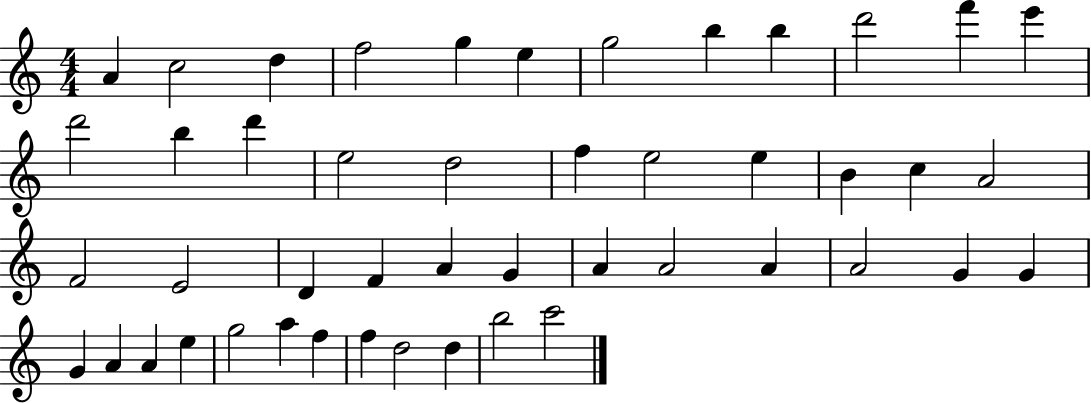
X:1
T:
M:4/4
L:1/8
K:C
A2 c4 d2 | f4 g2 e2 | g4 b2 b2 | d'4 f'2 e'2 |
d'4 b2 d'2 | e4 d4 | f2 e4 e2 | B2 c2 A4 |
F4 E4 | D2 F2 A2 G2 | A2 A4 A2 | A4 G2 G2 |
G2 A2 A2 e2 | g4 a2 f2 | f2 d4 d2 | b4 c'4 |]